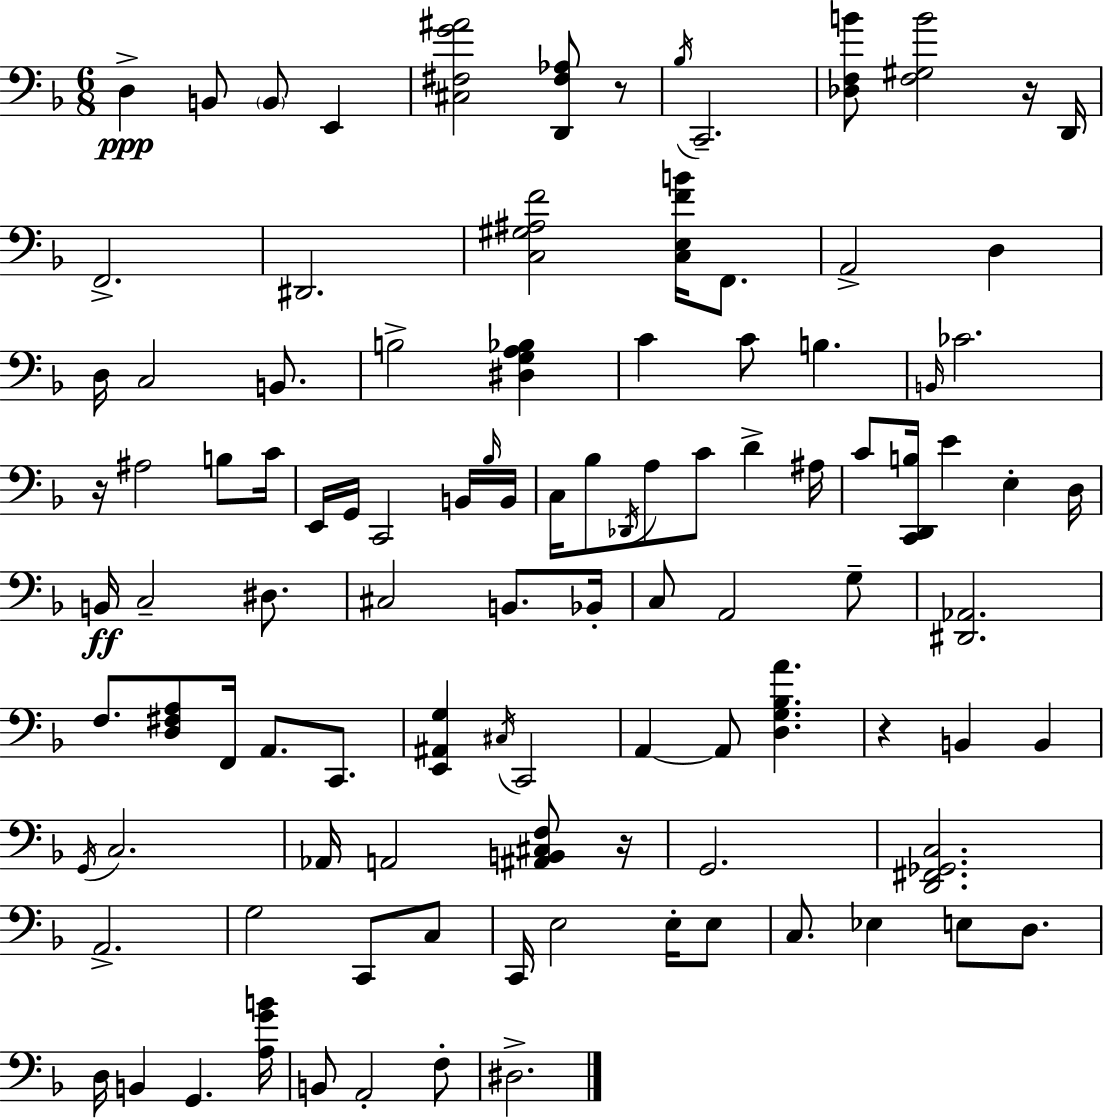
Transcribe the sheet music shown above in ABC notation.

X:1
T:
M:6/8
L:1/8
K:F clef=bass
!ppp!!accent!D,2 =B,, =B,, E,,2 | [^C,^F,G^A]4 [D,,^F,_A,] z | {/B,/2} !tenuto!C,,6 | [_D,F,=B] [F,^G,=B]4 z/2 =D,,/2 |
!accent!F,,6 | ^D,,6 | [C,^G,^A,F]4 [C,E,F=B]/2 F,,3/2 | !accent!A,,4 D,2 |
D,/2 C,4 =B,,3/2 | !accent!=B,4 [^D,G,A,_B,]2 | C2 C =B,3 | {=B,,/2} _C6 |
z/2 ^A,4 =B, C/2 | E,,/2 G,,/2 C,,4 =B,,/2 {_B,/2} =B,,/2 | C,/2 B, {/_D,,/2} A, C !accent!=D2 ^A,/2 | C [C,,D,,=B,]/2 E2 .E,2 D,/2 |
!ff!=B,,/2 !tenuto!C,4 ^D,3/2 | ^C,4 =B,,3/2 ._B,,/2 | C, A,,4 !tenuto!G, | [^D,,_A,,]6 |
F,3/2 [D,^F,A,] =F,,/2 A,,3/2 C,,3/2 | [E,,^A,,G,]2 {/^C,/2} =C,,4 | A,,2- A,, [D,G,B,A]3 | z2 =B,,2 =B,,2 |
{/G,,/2} C,6 | _A,,/2 =A,,4 [^A,,=B,,^C,F,] z/2 | G,,6 | [D,,^F,,_G,,C,]6 |
!accent!A,,6 | G,4 C,, C, | C,,/2 E,4 .E,/2 E, | C,3/2 _E,2 =E, D,3/2 |
D,/2 =B,,2 G,,3 [A,G=B]/2 | =B,, .A,,4 .F, | !accent!^D,6 |]